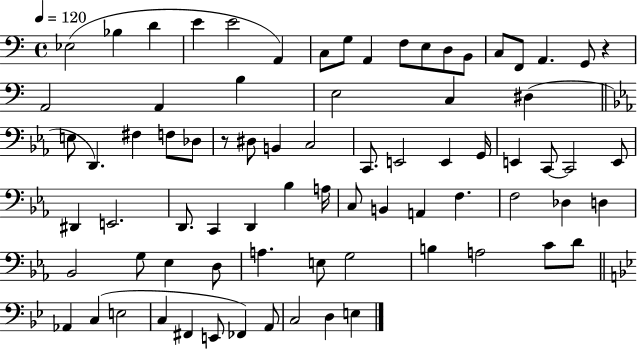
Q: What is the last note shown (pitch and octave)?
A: E3